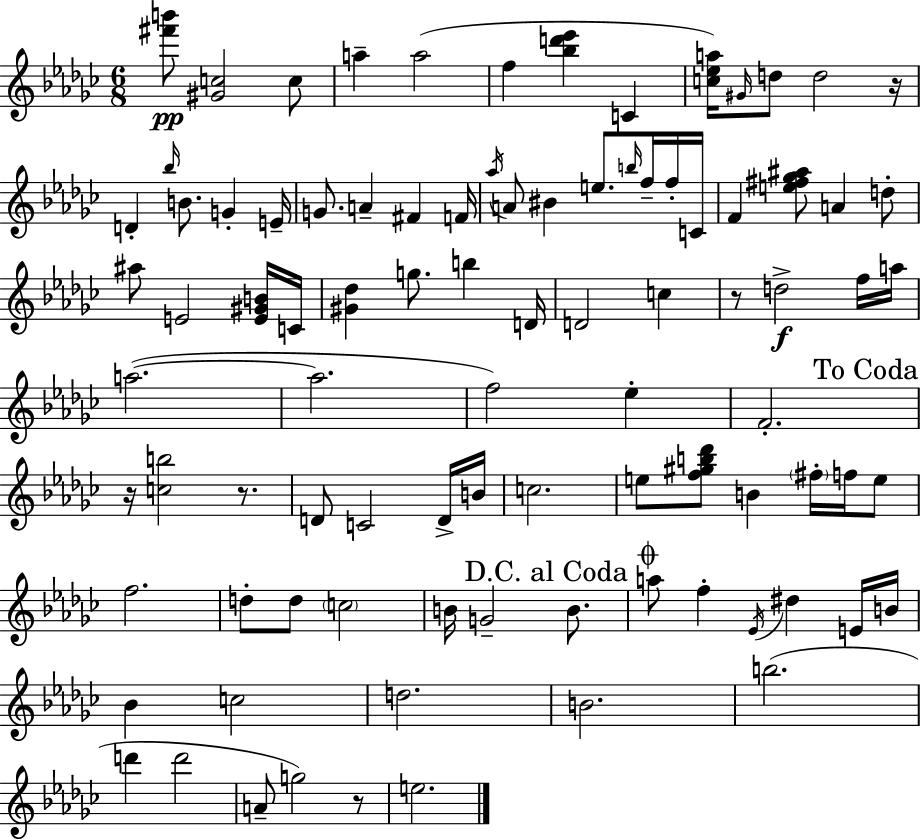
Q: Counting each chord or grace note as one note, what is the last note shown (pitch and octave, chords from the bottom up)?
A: E5